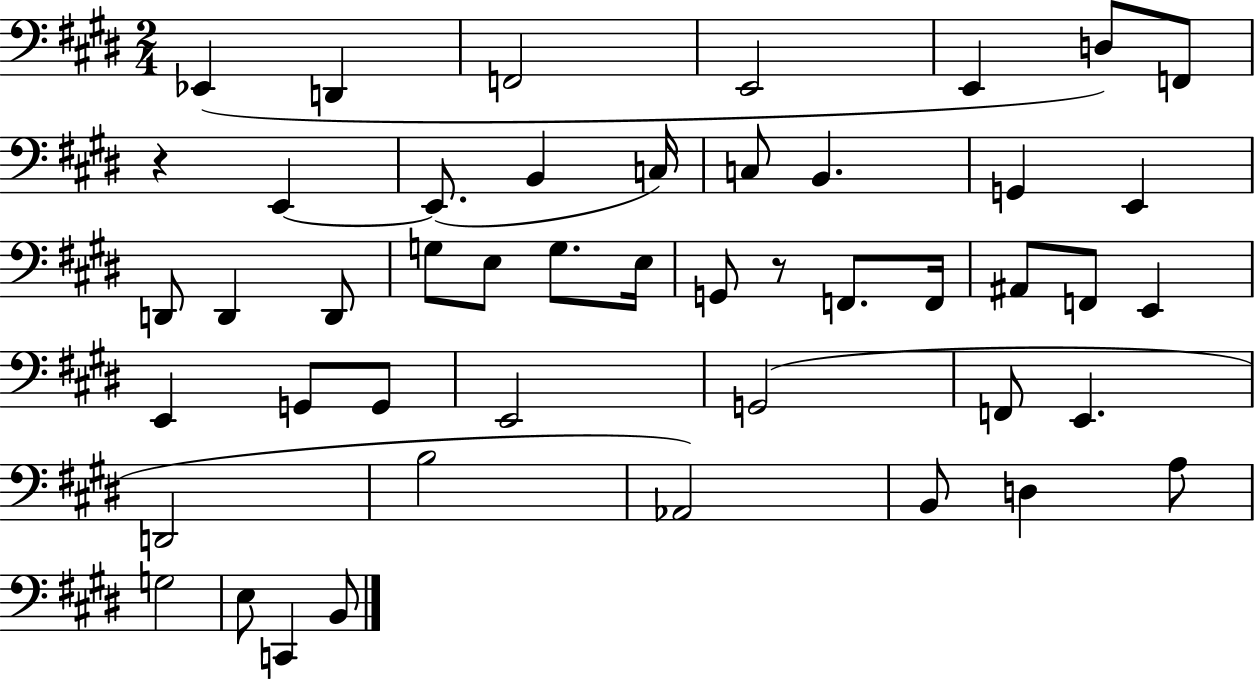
Eb2/q D2/q F2/h E2/h E2/q D3/e F2/e R/q E2/q E2/e. B2/q C3/s C3/e B2/q. G2/q E2/q D2/e D2/q D2/e G3/e E3/e G3/e. E3/s G2/e R/e F2/e. F2/s A#2/e F2/e E2/q E2/q G2/e G2/e E2/h G2/h F2/e E2/q. D2/h B3/h Ab2/h B2/e D3/q A3/e G3/h E3/e C2/q B2/e